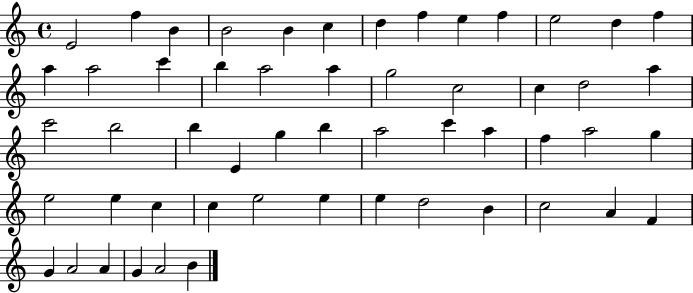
X:1
T:
M:C
L:1/8
K:C
E4 f2 B2 | B4 B2 c2 | d2 f2 e2 f2 | e4 d2 f2 |
a2 a4 c'2 | b2 a4 a2 | g4 c4 | c2 d4 a2 |
c'4 b4 | b2 E2 g2 b2 | a4 c'2 a2 | f2 a4 g2 |
e4 e2 c2 | c2 e4 e2 | e2 d4 B2 | c4 A2 F2 |
G2 A4 A2 | G2 A4 B2 |]